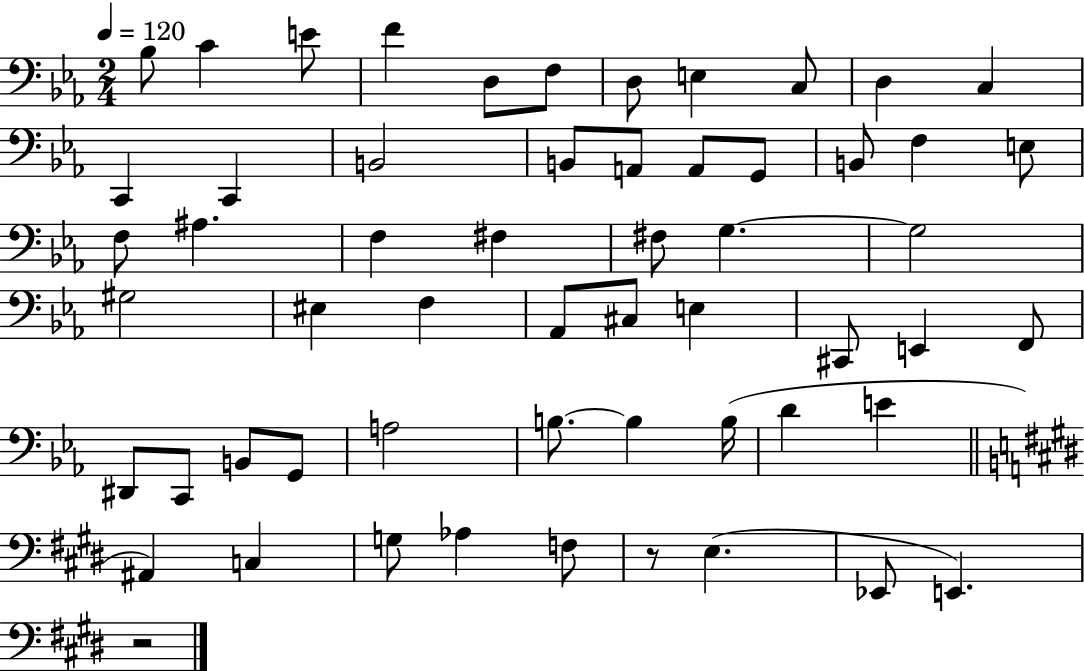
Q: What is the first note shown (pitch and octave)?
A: Bb3